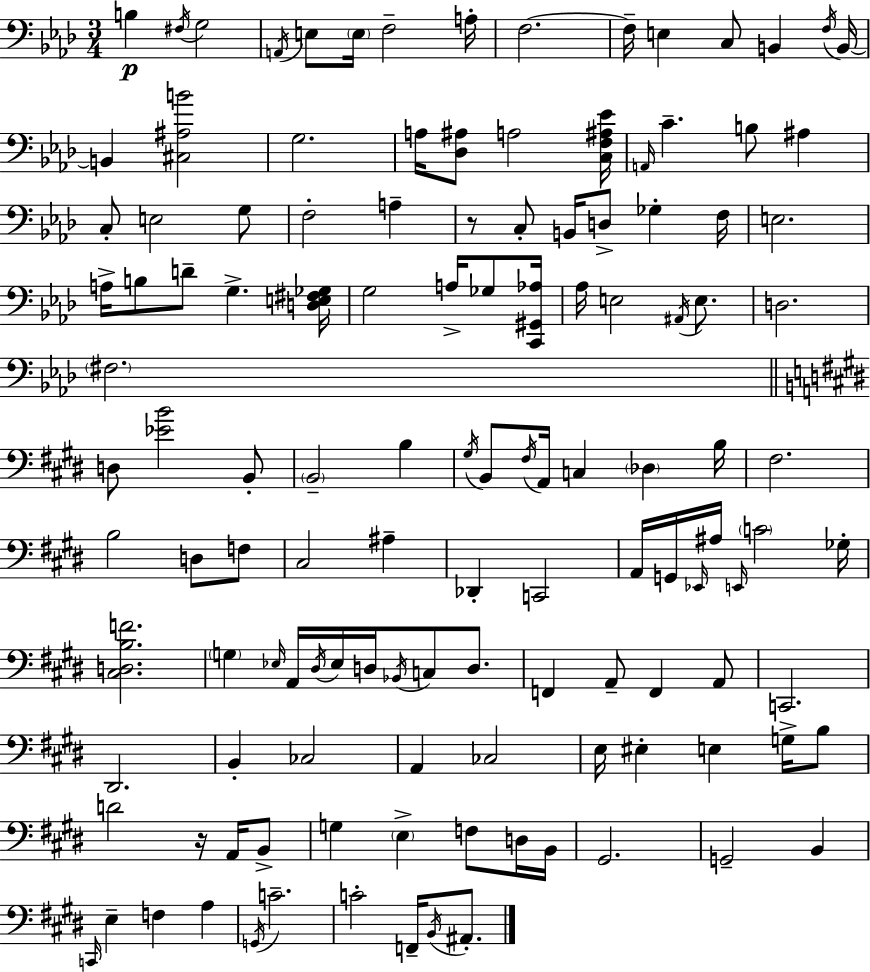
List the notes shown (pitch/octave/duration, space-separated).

B3/q {F#3/s} G3/h {A2/s} E3/e E3/s F3/h A3/s F3/h. F3/s E3/q C3/e B2/q {F3/s} B2/s B2/q [C#3,A#3,B4]/h G3/h. A3/s [Db3,A#3]/e A3/h [C3,F3,A#3,Eb4]/s {A2/s} C4/q. B3/e A#3/q C3/e E3/h G3/e F3/h A3/q R/e C3/e B2/s D3/e Gb3/q F3/s E3/h. A3/s B3/e D4/e G3/q. [D3,E3,F#3,Gb3]/s G3/h A3/s Gb3/e [C2,G#2,Ab3]/s Ab3/s E3/h {A#2/s} E3/e. D3/h. F#3/h. D3/e [Eb4,B4]/h B2/e B2/h B3/q {G#3/s} B2/e {F#3/s} A2/s C3/q Db3/q B3/s F#3/h. B3/h D3/e F3/e C#3/h A#3/q Db2/q C2/h A2/s G2/s {Eb2/s} A#3/s {E2/s} C4/h Gb3/s [C#3,D3,B3,F4]/h. G3/q {Eb3/s} A2/s {D#3/s} Eb3/s D3/s {Bb2/s} C3/e D3/e. F2/q A2/e F2/q A2/e C2/h. D#2/h. B2/q Cb3/h A2/q Cb3/h E3/s E#3/q E3/q G3/s B3/e D4/h R/s A2/s B2/e G3/q E3/q F3/e D3/s B2/s G#2/h. G2/h B2/q {C2/s} E3/q F3/q A3/q {G2/s} C4/h. C4/h F2/s {B2/s} A#2/e.